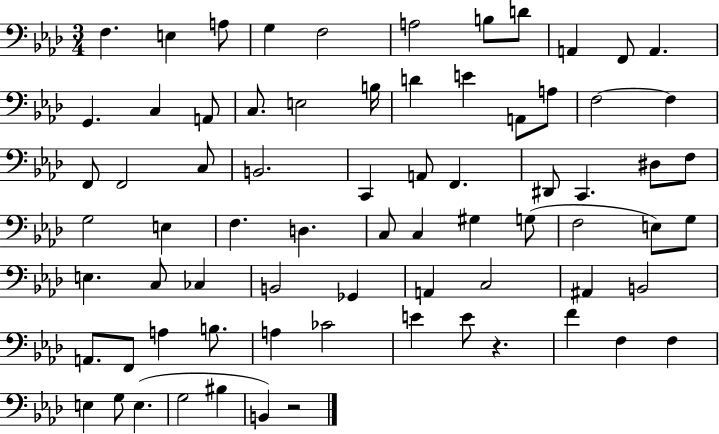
F3/q. E3/q A3/e G3/q F3/h A3/h B3/e D4/e A2/q F2/e A2/q. G2/q. C3/q A2/e C3/e. E3/h B3/s D4/q E4/q A2/e A3/e F3/h F3/q F2/e F2/h C3/e B2/h. C2/q A2/e F2/q. D#2/e C2/q. D#3/e F3/e G3/h E3/q F3/q. D3/q. C3/e C3/q G#3/q G3/e F3/h E3/e G3/e E3/q. C3/e Cb3/q B2/h Gb2/q A2/q C3/h A#2/q B2/h A2/e. F2/e A3/q B3/e. A3/q Cb4/h E4/q E4/e R/q. F4/q F3/q F3/q E3/q G3/e E3/q. G3/h B#3/q B2/q R/h